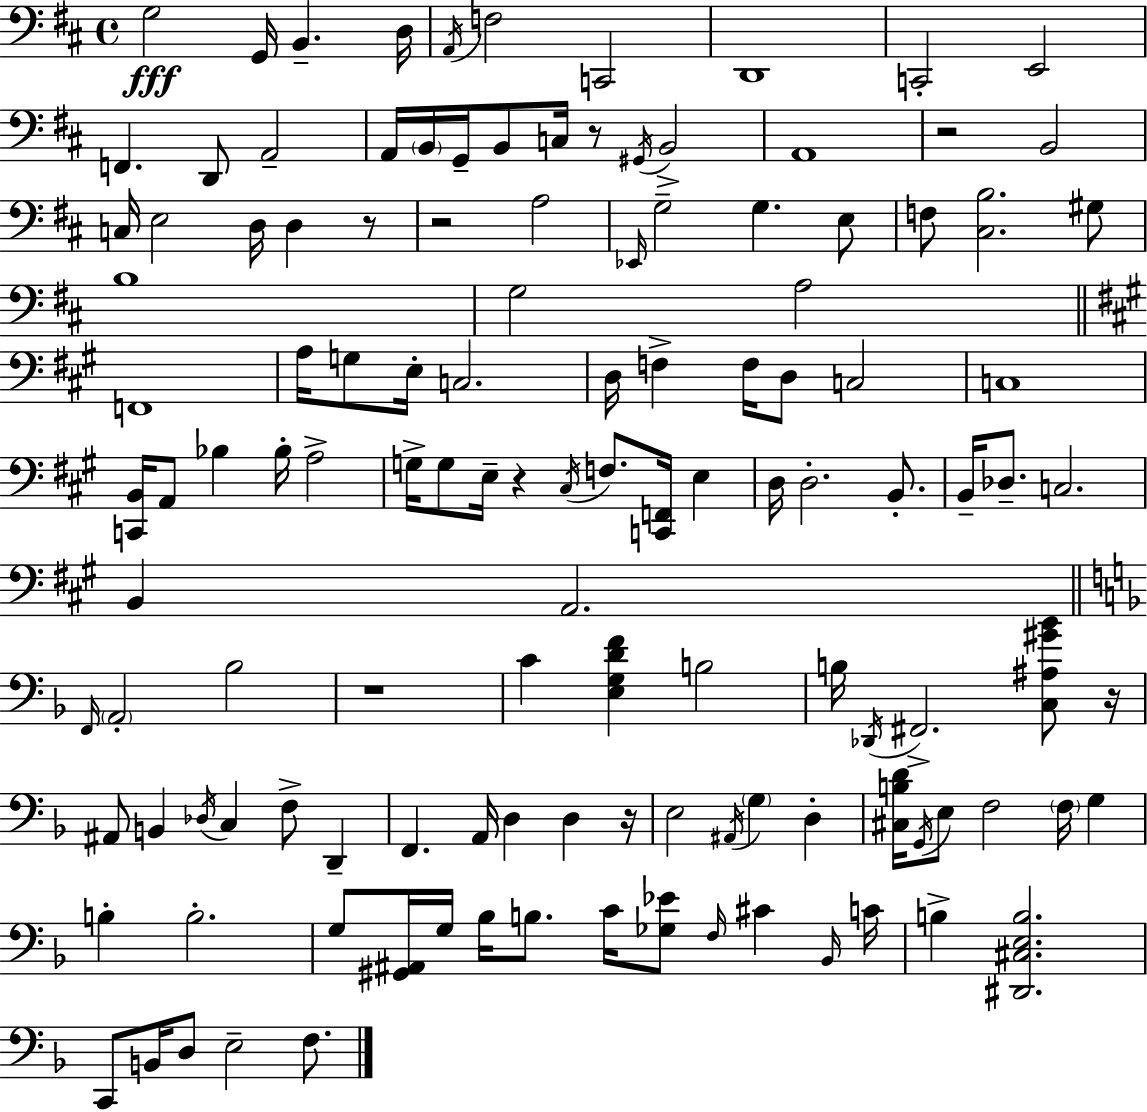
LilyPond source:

{
  \clef bass
  \time 4/4
  \defaultTimeSignature
  \key d \major
  g2\fff g,16 b,4.-- d16 | \acciaccatura { a,16 } f2 c,2 | d,1 | c,2-. e,2 | \break f,4. d,8 a,2-- | a,16 \parenthesize b,16 g,16-- b,8 c16 r8 \acciaccatura { gis,16 } b,2-> | a,1 | r2 b,2 | \break c16 e2 d16 d4 r8 | r2 a2 | \grace { ees,16 } g2-- g4. e8 | f8 <cis b>2. gis8 | \break b1 | g2 a2 | \bar "||" \break \key a \major f,1 | a16 g8 e16-. c2. | d16 f4-> f16 d8 c2 | c1 | \break <c, b,>16 a,8 bes4 bes16-. a2-> | g16-> g8 e16-- r4 \acciaccatura { cis16 } f8. <c, f,>16 e4 | d16 d2.-. b,8.-. | b,16-- des8.-- c2. | \break b,4 a,2. | \bar "||" \break \key f \major \grace { f,16 } \parenthesize a,2-. bes2 | r1 | c'4 <e g d' f'>4 b2 | b16 \acciaccatura { des,16 } fis,2.-> <c ais gis' bes'>8 r16 | \break ais,8 b,4 \acciaccatura { des16 } c4 f8-> d,4-- | f,4. a,16 d4 d4 r16 | e2 \acciaccatura { ais,16 } \parenthesize g4 d4-. | <cis b d'>16 \acciaccatura { g,16 } e8 f2 \parenthesize f16 g4 | \break b4-. b2.-. | g8 <gis, ais,>16 g16 bes16 b8. c'16 <ges ees'>8 \grace { f16 } cis'4 \grace { bes,16 } c'16 | b4-> <dis, cis e b>2. | c,8 b,16 d8 e2-- f8. | \break \bar "|."
}